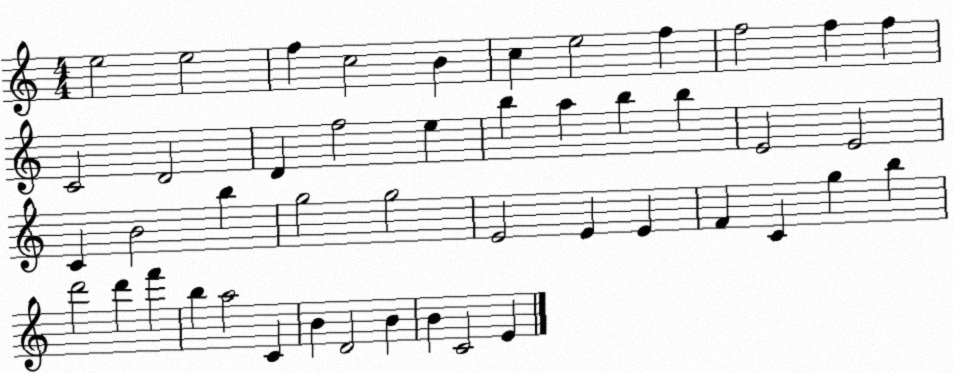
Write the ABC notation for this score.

X:1
T:
M:4/4
L:1/8
K:C
e4 e4 | f2 c4 B2 | c2 e4 f2 | f4 f2 f2 |
C4 D4 | D2 f4 e2 | b2 a2 b2 b2 | E4 E4 |
C2 B4 b2 | g4 g4 | E4 E2 E2 | F2 C2 g2 b2 |
d'4 d'2 f'2 | b2 a4 C2 | B2 D4 B2 | B2 C4 E2 |]